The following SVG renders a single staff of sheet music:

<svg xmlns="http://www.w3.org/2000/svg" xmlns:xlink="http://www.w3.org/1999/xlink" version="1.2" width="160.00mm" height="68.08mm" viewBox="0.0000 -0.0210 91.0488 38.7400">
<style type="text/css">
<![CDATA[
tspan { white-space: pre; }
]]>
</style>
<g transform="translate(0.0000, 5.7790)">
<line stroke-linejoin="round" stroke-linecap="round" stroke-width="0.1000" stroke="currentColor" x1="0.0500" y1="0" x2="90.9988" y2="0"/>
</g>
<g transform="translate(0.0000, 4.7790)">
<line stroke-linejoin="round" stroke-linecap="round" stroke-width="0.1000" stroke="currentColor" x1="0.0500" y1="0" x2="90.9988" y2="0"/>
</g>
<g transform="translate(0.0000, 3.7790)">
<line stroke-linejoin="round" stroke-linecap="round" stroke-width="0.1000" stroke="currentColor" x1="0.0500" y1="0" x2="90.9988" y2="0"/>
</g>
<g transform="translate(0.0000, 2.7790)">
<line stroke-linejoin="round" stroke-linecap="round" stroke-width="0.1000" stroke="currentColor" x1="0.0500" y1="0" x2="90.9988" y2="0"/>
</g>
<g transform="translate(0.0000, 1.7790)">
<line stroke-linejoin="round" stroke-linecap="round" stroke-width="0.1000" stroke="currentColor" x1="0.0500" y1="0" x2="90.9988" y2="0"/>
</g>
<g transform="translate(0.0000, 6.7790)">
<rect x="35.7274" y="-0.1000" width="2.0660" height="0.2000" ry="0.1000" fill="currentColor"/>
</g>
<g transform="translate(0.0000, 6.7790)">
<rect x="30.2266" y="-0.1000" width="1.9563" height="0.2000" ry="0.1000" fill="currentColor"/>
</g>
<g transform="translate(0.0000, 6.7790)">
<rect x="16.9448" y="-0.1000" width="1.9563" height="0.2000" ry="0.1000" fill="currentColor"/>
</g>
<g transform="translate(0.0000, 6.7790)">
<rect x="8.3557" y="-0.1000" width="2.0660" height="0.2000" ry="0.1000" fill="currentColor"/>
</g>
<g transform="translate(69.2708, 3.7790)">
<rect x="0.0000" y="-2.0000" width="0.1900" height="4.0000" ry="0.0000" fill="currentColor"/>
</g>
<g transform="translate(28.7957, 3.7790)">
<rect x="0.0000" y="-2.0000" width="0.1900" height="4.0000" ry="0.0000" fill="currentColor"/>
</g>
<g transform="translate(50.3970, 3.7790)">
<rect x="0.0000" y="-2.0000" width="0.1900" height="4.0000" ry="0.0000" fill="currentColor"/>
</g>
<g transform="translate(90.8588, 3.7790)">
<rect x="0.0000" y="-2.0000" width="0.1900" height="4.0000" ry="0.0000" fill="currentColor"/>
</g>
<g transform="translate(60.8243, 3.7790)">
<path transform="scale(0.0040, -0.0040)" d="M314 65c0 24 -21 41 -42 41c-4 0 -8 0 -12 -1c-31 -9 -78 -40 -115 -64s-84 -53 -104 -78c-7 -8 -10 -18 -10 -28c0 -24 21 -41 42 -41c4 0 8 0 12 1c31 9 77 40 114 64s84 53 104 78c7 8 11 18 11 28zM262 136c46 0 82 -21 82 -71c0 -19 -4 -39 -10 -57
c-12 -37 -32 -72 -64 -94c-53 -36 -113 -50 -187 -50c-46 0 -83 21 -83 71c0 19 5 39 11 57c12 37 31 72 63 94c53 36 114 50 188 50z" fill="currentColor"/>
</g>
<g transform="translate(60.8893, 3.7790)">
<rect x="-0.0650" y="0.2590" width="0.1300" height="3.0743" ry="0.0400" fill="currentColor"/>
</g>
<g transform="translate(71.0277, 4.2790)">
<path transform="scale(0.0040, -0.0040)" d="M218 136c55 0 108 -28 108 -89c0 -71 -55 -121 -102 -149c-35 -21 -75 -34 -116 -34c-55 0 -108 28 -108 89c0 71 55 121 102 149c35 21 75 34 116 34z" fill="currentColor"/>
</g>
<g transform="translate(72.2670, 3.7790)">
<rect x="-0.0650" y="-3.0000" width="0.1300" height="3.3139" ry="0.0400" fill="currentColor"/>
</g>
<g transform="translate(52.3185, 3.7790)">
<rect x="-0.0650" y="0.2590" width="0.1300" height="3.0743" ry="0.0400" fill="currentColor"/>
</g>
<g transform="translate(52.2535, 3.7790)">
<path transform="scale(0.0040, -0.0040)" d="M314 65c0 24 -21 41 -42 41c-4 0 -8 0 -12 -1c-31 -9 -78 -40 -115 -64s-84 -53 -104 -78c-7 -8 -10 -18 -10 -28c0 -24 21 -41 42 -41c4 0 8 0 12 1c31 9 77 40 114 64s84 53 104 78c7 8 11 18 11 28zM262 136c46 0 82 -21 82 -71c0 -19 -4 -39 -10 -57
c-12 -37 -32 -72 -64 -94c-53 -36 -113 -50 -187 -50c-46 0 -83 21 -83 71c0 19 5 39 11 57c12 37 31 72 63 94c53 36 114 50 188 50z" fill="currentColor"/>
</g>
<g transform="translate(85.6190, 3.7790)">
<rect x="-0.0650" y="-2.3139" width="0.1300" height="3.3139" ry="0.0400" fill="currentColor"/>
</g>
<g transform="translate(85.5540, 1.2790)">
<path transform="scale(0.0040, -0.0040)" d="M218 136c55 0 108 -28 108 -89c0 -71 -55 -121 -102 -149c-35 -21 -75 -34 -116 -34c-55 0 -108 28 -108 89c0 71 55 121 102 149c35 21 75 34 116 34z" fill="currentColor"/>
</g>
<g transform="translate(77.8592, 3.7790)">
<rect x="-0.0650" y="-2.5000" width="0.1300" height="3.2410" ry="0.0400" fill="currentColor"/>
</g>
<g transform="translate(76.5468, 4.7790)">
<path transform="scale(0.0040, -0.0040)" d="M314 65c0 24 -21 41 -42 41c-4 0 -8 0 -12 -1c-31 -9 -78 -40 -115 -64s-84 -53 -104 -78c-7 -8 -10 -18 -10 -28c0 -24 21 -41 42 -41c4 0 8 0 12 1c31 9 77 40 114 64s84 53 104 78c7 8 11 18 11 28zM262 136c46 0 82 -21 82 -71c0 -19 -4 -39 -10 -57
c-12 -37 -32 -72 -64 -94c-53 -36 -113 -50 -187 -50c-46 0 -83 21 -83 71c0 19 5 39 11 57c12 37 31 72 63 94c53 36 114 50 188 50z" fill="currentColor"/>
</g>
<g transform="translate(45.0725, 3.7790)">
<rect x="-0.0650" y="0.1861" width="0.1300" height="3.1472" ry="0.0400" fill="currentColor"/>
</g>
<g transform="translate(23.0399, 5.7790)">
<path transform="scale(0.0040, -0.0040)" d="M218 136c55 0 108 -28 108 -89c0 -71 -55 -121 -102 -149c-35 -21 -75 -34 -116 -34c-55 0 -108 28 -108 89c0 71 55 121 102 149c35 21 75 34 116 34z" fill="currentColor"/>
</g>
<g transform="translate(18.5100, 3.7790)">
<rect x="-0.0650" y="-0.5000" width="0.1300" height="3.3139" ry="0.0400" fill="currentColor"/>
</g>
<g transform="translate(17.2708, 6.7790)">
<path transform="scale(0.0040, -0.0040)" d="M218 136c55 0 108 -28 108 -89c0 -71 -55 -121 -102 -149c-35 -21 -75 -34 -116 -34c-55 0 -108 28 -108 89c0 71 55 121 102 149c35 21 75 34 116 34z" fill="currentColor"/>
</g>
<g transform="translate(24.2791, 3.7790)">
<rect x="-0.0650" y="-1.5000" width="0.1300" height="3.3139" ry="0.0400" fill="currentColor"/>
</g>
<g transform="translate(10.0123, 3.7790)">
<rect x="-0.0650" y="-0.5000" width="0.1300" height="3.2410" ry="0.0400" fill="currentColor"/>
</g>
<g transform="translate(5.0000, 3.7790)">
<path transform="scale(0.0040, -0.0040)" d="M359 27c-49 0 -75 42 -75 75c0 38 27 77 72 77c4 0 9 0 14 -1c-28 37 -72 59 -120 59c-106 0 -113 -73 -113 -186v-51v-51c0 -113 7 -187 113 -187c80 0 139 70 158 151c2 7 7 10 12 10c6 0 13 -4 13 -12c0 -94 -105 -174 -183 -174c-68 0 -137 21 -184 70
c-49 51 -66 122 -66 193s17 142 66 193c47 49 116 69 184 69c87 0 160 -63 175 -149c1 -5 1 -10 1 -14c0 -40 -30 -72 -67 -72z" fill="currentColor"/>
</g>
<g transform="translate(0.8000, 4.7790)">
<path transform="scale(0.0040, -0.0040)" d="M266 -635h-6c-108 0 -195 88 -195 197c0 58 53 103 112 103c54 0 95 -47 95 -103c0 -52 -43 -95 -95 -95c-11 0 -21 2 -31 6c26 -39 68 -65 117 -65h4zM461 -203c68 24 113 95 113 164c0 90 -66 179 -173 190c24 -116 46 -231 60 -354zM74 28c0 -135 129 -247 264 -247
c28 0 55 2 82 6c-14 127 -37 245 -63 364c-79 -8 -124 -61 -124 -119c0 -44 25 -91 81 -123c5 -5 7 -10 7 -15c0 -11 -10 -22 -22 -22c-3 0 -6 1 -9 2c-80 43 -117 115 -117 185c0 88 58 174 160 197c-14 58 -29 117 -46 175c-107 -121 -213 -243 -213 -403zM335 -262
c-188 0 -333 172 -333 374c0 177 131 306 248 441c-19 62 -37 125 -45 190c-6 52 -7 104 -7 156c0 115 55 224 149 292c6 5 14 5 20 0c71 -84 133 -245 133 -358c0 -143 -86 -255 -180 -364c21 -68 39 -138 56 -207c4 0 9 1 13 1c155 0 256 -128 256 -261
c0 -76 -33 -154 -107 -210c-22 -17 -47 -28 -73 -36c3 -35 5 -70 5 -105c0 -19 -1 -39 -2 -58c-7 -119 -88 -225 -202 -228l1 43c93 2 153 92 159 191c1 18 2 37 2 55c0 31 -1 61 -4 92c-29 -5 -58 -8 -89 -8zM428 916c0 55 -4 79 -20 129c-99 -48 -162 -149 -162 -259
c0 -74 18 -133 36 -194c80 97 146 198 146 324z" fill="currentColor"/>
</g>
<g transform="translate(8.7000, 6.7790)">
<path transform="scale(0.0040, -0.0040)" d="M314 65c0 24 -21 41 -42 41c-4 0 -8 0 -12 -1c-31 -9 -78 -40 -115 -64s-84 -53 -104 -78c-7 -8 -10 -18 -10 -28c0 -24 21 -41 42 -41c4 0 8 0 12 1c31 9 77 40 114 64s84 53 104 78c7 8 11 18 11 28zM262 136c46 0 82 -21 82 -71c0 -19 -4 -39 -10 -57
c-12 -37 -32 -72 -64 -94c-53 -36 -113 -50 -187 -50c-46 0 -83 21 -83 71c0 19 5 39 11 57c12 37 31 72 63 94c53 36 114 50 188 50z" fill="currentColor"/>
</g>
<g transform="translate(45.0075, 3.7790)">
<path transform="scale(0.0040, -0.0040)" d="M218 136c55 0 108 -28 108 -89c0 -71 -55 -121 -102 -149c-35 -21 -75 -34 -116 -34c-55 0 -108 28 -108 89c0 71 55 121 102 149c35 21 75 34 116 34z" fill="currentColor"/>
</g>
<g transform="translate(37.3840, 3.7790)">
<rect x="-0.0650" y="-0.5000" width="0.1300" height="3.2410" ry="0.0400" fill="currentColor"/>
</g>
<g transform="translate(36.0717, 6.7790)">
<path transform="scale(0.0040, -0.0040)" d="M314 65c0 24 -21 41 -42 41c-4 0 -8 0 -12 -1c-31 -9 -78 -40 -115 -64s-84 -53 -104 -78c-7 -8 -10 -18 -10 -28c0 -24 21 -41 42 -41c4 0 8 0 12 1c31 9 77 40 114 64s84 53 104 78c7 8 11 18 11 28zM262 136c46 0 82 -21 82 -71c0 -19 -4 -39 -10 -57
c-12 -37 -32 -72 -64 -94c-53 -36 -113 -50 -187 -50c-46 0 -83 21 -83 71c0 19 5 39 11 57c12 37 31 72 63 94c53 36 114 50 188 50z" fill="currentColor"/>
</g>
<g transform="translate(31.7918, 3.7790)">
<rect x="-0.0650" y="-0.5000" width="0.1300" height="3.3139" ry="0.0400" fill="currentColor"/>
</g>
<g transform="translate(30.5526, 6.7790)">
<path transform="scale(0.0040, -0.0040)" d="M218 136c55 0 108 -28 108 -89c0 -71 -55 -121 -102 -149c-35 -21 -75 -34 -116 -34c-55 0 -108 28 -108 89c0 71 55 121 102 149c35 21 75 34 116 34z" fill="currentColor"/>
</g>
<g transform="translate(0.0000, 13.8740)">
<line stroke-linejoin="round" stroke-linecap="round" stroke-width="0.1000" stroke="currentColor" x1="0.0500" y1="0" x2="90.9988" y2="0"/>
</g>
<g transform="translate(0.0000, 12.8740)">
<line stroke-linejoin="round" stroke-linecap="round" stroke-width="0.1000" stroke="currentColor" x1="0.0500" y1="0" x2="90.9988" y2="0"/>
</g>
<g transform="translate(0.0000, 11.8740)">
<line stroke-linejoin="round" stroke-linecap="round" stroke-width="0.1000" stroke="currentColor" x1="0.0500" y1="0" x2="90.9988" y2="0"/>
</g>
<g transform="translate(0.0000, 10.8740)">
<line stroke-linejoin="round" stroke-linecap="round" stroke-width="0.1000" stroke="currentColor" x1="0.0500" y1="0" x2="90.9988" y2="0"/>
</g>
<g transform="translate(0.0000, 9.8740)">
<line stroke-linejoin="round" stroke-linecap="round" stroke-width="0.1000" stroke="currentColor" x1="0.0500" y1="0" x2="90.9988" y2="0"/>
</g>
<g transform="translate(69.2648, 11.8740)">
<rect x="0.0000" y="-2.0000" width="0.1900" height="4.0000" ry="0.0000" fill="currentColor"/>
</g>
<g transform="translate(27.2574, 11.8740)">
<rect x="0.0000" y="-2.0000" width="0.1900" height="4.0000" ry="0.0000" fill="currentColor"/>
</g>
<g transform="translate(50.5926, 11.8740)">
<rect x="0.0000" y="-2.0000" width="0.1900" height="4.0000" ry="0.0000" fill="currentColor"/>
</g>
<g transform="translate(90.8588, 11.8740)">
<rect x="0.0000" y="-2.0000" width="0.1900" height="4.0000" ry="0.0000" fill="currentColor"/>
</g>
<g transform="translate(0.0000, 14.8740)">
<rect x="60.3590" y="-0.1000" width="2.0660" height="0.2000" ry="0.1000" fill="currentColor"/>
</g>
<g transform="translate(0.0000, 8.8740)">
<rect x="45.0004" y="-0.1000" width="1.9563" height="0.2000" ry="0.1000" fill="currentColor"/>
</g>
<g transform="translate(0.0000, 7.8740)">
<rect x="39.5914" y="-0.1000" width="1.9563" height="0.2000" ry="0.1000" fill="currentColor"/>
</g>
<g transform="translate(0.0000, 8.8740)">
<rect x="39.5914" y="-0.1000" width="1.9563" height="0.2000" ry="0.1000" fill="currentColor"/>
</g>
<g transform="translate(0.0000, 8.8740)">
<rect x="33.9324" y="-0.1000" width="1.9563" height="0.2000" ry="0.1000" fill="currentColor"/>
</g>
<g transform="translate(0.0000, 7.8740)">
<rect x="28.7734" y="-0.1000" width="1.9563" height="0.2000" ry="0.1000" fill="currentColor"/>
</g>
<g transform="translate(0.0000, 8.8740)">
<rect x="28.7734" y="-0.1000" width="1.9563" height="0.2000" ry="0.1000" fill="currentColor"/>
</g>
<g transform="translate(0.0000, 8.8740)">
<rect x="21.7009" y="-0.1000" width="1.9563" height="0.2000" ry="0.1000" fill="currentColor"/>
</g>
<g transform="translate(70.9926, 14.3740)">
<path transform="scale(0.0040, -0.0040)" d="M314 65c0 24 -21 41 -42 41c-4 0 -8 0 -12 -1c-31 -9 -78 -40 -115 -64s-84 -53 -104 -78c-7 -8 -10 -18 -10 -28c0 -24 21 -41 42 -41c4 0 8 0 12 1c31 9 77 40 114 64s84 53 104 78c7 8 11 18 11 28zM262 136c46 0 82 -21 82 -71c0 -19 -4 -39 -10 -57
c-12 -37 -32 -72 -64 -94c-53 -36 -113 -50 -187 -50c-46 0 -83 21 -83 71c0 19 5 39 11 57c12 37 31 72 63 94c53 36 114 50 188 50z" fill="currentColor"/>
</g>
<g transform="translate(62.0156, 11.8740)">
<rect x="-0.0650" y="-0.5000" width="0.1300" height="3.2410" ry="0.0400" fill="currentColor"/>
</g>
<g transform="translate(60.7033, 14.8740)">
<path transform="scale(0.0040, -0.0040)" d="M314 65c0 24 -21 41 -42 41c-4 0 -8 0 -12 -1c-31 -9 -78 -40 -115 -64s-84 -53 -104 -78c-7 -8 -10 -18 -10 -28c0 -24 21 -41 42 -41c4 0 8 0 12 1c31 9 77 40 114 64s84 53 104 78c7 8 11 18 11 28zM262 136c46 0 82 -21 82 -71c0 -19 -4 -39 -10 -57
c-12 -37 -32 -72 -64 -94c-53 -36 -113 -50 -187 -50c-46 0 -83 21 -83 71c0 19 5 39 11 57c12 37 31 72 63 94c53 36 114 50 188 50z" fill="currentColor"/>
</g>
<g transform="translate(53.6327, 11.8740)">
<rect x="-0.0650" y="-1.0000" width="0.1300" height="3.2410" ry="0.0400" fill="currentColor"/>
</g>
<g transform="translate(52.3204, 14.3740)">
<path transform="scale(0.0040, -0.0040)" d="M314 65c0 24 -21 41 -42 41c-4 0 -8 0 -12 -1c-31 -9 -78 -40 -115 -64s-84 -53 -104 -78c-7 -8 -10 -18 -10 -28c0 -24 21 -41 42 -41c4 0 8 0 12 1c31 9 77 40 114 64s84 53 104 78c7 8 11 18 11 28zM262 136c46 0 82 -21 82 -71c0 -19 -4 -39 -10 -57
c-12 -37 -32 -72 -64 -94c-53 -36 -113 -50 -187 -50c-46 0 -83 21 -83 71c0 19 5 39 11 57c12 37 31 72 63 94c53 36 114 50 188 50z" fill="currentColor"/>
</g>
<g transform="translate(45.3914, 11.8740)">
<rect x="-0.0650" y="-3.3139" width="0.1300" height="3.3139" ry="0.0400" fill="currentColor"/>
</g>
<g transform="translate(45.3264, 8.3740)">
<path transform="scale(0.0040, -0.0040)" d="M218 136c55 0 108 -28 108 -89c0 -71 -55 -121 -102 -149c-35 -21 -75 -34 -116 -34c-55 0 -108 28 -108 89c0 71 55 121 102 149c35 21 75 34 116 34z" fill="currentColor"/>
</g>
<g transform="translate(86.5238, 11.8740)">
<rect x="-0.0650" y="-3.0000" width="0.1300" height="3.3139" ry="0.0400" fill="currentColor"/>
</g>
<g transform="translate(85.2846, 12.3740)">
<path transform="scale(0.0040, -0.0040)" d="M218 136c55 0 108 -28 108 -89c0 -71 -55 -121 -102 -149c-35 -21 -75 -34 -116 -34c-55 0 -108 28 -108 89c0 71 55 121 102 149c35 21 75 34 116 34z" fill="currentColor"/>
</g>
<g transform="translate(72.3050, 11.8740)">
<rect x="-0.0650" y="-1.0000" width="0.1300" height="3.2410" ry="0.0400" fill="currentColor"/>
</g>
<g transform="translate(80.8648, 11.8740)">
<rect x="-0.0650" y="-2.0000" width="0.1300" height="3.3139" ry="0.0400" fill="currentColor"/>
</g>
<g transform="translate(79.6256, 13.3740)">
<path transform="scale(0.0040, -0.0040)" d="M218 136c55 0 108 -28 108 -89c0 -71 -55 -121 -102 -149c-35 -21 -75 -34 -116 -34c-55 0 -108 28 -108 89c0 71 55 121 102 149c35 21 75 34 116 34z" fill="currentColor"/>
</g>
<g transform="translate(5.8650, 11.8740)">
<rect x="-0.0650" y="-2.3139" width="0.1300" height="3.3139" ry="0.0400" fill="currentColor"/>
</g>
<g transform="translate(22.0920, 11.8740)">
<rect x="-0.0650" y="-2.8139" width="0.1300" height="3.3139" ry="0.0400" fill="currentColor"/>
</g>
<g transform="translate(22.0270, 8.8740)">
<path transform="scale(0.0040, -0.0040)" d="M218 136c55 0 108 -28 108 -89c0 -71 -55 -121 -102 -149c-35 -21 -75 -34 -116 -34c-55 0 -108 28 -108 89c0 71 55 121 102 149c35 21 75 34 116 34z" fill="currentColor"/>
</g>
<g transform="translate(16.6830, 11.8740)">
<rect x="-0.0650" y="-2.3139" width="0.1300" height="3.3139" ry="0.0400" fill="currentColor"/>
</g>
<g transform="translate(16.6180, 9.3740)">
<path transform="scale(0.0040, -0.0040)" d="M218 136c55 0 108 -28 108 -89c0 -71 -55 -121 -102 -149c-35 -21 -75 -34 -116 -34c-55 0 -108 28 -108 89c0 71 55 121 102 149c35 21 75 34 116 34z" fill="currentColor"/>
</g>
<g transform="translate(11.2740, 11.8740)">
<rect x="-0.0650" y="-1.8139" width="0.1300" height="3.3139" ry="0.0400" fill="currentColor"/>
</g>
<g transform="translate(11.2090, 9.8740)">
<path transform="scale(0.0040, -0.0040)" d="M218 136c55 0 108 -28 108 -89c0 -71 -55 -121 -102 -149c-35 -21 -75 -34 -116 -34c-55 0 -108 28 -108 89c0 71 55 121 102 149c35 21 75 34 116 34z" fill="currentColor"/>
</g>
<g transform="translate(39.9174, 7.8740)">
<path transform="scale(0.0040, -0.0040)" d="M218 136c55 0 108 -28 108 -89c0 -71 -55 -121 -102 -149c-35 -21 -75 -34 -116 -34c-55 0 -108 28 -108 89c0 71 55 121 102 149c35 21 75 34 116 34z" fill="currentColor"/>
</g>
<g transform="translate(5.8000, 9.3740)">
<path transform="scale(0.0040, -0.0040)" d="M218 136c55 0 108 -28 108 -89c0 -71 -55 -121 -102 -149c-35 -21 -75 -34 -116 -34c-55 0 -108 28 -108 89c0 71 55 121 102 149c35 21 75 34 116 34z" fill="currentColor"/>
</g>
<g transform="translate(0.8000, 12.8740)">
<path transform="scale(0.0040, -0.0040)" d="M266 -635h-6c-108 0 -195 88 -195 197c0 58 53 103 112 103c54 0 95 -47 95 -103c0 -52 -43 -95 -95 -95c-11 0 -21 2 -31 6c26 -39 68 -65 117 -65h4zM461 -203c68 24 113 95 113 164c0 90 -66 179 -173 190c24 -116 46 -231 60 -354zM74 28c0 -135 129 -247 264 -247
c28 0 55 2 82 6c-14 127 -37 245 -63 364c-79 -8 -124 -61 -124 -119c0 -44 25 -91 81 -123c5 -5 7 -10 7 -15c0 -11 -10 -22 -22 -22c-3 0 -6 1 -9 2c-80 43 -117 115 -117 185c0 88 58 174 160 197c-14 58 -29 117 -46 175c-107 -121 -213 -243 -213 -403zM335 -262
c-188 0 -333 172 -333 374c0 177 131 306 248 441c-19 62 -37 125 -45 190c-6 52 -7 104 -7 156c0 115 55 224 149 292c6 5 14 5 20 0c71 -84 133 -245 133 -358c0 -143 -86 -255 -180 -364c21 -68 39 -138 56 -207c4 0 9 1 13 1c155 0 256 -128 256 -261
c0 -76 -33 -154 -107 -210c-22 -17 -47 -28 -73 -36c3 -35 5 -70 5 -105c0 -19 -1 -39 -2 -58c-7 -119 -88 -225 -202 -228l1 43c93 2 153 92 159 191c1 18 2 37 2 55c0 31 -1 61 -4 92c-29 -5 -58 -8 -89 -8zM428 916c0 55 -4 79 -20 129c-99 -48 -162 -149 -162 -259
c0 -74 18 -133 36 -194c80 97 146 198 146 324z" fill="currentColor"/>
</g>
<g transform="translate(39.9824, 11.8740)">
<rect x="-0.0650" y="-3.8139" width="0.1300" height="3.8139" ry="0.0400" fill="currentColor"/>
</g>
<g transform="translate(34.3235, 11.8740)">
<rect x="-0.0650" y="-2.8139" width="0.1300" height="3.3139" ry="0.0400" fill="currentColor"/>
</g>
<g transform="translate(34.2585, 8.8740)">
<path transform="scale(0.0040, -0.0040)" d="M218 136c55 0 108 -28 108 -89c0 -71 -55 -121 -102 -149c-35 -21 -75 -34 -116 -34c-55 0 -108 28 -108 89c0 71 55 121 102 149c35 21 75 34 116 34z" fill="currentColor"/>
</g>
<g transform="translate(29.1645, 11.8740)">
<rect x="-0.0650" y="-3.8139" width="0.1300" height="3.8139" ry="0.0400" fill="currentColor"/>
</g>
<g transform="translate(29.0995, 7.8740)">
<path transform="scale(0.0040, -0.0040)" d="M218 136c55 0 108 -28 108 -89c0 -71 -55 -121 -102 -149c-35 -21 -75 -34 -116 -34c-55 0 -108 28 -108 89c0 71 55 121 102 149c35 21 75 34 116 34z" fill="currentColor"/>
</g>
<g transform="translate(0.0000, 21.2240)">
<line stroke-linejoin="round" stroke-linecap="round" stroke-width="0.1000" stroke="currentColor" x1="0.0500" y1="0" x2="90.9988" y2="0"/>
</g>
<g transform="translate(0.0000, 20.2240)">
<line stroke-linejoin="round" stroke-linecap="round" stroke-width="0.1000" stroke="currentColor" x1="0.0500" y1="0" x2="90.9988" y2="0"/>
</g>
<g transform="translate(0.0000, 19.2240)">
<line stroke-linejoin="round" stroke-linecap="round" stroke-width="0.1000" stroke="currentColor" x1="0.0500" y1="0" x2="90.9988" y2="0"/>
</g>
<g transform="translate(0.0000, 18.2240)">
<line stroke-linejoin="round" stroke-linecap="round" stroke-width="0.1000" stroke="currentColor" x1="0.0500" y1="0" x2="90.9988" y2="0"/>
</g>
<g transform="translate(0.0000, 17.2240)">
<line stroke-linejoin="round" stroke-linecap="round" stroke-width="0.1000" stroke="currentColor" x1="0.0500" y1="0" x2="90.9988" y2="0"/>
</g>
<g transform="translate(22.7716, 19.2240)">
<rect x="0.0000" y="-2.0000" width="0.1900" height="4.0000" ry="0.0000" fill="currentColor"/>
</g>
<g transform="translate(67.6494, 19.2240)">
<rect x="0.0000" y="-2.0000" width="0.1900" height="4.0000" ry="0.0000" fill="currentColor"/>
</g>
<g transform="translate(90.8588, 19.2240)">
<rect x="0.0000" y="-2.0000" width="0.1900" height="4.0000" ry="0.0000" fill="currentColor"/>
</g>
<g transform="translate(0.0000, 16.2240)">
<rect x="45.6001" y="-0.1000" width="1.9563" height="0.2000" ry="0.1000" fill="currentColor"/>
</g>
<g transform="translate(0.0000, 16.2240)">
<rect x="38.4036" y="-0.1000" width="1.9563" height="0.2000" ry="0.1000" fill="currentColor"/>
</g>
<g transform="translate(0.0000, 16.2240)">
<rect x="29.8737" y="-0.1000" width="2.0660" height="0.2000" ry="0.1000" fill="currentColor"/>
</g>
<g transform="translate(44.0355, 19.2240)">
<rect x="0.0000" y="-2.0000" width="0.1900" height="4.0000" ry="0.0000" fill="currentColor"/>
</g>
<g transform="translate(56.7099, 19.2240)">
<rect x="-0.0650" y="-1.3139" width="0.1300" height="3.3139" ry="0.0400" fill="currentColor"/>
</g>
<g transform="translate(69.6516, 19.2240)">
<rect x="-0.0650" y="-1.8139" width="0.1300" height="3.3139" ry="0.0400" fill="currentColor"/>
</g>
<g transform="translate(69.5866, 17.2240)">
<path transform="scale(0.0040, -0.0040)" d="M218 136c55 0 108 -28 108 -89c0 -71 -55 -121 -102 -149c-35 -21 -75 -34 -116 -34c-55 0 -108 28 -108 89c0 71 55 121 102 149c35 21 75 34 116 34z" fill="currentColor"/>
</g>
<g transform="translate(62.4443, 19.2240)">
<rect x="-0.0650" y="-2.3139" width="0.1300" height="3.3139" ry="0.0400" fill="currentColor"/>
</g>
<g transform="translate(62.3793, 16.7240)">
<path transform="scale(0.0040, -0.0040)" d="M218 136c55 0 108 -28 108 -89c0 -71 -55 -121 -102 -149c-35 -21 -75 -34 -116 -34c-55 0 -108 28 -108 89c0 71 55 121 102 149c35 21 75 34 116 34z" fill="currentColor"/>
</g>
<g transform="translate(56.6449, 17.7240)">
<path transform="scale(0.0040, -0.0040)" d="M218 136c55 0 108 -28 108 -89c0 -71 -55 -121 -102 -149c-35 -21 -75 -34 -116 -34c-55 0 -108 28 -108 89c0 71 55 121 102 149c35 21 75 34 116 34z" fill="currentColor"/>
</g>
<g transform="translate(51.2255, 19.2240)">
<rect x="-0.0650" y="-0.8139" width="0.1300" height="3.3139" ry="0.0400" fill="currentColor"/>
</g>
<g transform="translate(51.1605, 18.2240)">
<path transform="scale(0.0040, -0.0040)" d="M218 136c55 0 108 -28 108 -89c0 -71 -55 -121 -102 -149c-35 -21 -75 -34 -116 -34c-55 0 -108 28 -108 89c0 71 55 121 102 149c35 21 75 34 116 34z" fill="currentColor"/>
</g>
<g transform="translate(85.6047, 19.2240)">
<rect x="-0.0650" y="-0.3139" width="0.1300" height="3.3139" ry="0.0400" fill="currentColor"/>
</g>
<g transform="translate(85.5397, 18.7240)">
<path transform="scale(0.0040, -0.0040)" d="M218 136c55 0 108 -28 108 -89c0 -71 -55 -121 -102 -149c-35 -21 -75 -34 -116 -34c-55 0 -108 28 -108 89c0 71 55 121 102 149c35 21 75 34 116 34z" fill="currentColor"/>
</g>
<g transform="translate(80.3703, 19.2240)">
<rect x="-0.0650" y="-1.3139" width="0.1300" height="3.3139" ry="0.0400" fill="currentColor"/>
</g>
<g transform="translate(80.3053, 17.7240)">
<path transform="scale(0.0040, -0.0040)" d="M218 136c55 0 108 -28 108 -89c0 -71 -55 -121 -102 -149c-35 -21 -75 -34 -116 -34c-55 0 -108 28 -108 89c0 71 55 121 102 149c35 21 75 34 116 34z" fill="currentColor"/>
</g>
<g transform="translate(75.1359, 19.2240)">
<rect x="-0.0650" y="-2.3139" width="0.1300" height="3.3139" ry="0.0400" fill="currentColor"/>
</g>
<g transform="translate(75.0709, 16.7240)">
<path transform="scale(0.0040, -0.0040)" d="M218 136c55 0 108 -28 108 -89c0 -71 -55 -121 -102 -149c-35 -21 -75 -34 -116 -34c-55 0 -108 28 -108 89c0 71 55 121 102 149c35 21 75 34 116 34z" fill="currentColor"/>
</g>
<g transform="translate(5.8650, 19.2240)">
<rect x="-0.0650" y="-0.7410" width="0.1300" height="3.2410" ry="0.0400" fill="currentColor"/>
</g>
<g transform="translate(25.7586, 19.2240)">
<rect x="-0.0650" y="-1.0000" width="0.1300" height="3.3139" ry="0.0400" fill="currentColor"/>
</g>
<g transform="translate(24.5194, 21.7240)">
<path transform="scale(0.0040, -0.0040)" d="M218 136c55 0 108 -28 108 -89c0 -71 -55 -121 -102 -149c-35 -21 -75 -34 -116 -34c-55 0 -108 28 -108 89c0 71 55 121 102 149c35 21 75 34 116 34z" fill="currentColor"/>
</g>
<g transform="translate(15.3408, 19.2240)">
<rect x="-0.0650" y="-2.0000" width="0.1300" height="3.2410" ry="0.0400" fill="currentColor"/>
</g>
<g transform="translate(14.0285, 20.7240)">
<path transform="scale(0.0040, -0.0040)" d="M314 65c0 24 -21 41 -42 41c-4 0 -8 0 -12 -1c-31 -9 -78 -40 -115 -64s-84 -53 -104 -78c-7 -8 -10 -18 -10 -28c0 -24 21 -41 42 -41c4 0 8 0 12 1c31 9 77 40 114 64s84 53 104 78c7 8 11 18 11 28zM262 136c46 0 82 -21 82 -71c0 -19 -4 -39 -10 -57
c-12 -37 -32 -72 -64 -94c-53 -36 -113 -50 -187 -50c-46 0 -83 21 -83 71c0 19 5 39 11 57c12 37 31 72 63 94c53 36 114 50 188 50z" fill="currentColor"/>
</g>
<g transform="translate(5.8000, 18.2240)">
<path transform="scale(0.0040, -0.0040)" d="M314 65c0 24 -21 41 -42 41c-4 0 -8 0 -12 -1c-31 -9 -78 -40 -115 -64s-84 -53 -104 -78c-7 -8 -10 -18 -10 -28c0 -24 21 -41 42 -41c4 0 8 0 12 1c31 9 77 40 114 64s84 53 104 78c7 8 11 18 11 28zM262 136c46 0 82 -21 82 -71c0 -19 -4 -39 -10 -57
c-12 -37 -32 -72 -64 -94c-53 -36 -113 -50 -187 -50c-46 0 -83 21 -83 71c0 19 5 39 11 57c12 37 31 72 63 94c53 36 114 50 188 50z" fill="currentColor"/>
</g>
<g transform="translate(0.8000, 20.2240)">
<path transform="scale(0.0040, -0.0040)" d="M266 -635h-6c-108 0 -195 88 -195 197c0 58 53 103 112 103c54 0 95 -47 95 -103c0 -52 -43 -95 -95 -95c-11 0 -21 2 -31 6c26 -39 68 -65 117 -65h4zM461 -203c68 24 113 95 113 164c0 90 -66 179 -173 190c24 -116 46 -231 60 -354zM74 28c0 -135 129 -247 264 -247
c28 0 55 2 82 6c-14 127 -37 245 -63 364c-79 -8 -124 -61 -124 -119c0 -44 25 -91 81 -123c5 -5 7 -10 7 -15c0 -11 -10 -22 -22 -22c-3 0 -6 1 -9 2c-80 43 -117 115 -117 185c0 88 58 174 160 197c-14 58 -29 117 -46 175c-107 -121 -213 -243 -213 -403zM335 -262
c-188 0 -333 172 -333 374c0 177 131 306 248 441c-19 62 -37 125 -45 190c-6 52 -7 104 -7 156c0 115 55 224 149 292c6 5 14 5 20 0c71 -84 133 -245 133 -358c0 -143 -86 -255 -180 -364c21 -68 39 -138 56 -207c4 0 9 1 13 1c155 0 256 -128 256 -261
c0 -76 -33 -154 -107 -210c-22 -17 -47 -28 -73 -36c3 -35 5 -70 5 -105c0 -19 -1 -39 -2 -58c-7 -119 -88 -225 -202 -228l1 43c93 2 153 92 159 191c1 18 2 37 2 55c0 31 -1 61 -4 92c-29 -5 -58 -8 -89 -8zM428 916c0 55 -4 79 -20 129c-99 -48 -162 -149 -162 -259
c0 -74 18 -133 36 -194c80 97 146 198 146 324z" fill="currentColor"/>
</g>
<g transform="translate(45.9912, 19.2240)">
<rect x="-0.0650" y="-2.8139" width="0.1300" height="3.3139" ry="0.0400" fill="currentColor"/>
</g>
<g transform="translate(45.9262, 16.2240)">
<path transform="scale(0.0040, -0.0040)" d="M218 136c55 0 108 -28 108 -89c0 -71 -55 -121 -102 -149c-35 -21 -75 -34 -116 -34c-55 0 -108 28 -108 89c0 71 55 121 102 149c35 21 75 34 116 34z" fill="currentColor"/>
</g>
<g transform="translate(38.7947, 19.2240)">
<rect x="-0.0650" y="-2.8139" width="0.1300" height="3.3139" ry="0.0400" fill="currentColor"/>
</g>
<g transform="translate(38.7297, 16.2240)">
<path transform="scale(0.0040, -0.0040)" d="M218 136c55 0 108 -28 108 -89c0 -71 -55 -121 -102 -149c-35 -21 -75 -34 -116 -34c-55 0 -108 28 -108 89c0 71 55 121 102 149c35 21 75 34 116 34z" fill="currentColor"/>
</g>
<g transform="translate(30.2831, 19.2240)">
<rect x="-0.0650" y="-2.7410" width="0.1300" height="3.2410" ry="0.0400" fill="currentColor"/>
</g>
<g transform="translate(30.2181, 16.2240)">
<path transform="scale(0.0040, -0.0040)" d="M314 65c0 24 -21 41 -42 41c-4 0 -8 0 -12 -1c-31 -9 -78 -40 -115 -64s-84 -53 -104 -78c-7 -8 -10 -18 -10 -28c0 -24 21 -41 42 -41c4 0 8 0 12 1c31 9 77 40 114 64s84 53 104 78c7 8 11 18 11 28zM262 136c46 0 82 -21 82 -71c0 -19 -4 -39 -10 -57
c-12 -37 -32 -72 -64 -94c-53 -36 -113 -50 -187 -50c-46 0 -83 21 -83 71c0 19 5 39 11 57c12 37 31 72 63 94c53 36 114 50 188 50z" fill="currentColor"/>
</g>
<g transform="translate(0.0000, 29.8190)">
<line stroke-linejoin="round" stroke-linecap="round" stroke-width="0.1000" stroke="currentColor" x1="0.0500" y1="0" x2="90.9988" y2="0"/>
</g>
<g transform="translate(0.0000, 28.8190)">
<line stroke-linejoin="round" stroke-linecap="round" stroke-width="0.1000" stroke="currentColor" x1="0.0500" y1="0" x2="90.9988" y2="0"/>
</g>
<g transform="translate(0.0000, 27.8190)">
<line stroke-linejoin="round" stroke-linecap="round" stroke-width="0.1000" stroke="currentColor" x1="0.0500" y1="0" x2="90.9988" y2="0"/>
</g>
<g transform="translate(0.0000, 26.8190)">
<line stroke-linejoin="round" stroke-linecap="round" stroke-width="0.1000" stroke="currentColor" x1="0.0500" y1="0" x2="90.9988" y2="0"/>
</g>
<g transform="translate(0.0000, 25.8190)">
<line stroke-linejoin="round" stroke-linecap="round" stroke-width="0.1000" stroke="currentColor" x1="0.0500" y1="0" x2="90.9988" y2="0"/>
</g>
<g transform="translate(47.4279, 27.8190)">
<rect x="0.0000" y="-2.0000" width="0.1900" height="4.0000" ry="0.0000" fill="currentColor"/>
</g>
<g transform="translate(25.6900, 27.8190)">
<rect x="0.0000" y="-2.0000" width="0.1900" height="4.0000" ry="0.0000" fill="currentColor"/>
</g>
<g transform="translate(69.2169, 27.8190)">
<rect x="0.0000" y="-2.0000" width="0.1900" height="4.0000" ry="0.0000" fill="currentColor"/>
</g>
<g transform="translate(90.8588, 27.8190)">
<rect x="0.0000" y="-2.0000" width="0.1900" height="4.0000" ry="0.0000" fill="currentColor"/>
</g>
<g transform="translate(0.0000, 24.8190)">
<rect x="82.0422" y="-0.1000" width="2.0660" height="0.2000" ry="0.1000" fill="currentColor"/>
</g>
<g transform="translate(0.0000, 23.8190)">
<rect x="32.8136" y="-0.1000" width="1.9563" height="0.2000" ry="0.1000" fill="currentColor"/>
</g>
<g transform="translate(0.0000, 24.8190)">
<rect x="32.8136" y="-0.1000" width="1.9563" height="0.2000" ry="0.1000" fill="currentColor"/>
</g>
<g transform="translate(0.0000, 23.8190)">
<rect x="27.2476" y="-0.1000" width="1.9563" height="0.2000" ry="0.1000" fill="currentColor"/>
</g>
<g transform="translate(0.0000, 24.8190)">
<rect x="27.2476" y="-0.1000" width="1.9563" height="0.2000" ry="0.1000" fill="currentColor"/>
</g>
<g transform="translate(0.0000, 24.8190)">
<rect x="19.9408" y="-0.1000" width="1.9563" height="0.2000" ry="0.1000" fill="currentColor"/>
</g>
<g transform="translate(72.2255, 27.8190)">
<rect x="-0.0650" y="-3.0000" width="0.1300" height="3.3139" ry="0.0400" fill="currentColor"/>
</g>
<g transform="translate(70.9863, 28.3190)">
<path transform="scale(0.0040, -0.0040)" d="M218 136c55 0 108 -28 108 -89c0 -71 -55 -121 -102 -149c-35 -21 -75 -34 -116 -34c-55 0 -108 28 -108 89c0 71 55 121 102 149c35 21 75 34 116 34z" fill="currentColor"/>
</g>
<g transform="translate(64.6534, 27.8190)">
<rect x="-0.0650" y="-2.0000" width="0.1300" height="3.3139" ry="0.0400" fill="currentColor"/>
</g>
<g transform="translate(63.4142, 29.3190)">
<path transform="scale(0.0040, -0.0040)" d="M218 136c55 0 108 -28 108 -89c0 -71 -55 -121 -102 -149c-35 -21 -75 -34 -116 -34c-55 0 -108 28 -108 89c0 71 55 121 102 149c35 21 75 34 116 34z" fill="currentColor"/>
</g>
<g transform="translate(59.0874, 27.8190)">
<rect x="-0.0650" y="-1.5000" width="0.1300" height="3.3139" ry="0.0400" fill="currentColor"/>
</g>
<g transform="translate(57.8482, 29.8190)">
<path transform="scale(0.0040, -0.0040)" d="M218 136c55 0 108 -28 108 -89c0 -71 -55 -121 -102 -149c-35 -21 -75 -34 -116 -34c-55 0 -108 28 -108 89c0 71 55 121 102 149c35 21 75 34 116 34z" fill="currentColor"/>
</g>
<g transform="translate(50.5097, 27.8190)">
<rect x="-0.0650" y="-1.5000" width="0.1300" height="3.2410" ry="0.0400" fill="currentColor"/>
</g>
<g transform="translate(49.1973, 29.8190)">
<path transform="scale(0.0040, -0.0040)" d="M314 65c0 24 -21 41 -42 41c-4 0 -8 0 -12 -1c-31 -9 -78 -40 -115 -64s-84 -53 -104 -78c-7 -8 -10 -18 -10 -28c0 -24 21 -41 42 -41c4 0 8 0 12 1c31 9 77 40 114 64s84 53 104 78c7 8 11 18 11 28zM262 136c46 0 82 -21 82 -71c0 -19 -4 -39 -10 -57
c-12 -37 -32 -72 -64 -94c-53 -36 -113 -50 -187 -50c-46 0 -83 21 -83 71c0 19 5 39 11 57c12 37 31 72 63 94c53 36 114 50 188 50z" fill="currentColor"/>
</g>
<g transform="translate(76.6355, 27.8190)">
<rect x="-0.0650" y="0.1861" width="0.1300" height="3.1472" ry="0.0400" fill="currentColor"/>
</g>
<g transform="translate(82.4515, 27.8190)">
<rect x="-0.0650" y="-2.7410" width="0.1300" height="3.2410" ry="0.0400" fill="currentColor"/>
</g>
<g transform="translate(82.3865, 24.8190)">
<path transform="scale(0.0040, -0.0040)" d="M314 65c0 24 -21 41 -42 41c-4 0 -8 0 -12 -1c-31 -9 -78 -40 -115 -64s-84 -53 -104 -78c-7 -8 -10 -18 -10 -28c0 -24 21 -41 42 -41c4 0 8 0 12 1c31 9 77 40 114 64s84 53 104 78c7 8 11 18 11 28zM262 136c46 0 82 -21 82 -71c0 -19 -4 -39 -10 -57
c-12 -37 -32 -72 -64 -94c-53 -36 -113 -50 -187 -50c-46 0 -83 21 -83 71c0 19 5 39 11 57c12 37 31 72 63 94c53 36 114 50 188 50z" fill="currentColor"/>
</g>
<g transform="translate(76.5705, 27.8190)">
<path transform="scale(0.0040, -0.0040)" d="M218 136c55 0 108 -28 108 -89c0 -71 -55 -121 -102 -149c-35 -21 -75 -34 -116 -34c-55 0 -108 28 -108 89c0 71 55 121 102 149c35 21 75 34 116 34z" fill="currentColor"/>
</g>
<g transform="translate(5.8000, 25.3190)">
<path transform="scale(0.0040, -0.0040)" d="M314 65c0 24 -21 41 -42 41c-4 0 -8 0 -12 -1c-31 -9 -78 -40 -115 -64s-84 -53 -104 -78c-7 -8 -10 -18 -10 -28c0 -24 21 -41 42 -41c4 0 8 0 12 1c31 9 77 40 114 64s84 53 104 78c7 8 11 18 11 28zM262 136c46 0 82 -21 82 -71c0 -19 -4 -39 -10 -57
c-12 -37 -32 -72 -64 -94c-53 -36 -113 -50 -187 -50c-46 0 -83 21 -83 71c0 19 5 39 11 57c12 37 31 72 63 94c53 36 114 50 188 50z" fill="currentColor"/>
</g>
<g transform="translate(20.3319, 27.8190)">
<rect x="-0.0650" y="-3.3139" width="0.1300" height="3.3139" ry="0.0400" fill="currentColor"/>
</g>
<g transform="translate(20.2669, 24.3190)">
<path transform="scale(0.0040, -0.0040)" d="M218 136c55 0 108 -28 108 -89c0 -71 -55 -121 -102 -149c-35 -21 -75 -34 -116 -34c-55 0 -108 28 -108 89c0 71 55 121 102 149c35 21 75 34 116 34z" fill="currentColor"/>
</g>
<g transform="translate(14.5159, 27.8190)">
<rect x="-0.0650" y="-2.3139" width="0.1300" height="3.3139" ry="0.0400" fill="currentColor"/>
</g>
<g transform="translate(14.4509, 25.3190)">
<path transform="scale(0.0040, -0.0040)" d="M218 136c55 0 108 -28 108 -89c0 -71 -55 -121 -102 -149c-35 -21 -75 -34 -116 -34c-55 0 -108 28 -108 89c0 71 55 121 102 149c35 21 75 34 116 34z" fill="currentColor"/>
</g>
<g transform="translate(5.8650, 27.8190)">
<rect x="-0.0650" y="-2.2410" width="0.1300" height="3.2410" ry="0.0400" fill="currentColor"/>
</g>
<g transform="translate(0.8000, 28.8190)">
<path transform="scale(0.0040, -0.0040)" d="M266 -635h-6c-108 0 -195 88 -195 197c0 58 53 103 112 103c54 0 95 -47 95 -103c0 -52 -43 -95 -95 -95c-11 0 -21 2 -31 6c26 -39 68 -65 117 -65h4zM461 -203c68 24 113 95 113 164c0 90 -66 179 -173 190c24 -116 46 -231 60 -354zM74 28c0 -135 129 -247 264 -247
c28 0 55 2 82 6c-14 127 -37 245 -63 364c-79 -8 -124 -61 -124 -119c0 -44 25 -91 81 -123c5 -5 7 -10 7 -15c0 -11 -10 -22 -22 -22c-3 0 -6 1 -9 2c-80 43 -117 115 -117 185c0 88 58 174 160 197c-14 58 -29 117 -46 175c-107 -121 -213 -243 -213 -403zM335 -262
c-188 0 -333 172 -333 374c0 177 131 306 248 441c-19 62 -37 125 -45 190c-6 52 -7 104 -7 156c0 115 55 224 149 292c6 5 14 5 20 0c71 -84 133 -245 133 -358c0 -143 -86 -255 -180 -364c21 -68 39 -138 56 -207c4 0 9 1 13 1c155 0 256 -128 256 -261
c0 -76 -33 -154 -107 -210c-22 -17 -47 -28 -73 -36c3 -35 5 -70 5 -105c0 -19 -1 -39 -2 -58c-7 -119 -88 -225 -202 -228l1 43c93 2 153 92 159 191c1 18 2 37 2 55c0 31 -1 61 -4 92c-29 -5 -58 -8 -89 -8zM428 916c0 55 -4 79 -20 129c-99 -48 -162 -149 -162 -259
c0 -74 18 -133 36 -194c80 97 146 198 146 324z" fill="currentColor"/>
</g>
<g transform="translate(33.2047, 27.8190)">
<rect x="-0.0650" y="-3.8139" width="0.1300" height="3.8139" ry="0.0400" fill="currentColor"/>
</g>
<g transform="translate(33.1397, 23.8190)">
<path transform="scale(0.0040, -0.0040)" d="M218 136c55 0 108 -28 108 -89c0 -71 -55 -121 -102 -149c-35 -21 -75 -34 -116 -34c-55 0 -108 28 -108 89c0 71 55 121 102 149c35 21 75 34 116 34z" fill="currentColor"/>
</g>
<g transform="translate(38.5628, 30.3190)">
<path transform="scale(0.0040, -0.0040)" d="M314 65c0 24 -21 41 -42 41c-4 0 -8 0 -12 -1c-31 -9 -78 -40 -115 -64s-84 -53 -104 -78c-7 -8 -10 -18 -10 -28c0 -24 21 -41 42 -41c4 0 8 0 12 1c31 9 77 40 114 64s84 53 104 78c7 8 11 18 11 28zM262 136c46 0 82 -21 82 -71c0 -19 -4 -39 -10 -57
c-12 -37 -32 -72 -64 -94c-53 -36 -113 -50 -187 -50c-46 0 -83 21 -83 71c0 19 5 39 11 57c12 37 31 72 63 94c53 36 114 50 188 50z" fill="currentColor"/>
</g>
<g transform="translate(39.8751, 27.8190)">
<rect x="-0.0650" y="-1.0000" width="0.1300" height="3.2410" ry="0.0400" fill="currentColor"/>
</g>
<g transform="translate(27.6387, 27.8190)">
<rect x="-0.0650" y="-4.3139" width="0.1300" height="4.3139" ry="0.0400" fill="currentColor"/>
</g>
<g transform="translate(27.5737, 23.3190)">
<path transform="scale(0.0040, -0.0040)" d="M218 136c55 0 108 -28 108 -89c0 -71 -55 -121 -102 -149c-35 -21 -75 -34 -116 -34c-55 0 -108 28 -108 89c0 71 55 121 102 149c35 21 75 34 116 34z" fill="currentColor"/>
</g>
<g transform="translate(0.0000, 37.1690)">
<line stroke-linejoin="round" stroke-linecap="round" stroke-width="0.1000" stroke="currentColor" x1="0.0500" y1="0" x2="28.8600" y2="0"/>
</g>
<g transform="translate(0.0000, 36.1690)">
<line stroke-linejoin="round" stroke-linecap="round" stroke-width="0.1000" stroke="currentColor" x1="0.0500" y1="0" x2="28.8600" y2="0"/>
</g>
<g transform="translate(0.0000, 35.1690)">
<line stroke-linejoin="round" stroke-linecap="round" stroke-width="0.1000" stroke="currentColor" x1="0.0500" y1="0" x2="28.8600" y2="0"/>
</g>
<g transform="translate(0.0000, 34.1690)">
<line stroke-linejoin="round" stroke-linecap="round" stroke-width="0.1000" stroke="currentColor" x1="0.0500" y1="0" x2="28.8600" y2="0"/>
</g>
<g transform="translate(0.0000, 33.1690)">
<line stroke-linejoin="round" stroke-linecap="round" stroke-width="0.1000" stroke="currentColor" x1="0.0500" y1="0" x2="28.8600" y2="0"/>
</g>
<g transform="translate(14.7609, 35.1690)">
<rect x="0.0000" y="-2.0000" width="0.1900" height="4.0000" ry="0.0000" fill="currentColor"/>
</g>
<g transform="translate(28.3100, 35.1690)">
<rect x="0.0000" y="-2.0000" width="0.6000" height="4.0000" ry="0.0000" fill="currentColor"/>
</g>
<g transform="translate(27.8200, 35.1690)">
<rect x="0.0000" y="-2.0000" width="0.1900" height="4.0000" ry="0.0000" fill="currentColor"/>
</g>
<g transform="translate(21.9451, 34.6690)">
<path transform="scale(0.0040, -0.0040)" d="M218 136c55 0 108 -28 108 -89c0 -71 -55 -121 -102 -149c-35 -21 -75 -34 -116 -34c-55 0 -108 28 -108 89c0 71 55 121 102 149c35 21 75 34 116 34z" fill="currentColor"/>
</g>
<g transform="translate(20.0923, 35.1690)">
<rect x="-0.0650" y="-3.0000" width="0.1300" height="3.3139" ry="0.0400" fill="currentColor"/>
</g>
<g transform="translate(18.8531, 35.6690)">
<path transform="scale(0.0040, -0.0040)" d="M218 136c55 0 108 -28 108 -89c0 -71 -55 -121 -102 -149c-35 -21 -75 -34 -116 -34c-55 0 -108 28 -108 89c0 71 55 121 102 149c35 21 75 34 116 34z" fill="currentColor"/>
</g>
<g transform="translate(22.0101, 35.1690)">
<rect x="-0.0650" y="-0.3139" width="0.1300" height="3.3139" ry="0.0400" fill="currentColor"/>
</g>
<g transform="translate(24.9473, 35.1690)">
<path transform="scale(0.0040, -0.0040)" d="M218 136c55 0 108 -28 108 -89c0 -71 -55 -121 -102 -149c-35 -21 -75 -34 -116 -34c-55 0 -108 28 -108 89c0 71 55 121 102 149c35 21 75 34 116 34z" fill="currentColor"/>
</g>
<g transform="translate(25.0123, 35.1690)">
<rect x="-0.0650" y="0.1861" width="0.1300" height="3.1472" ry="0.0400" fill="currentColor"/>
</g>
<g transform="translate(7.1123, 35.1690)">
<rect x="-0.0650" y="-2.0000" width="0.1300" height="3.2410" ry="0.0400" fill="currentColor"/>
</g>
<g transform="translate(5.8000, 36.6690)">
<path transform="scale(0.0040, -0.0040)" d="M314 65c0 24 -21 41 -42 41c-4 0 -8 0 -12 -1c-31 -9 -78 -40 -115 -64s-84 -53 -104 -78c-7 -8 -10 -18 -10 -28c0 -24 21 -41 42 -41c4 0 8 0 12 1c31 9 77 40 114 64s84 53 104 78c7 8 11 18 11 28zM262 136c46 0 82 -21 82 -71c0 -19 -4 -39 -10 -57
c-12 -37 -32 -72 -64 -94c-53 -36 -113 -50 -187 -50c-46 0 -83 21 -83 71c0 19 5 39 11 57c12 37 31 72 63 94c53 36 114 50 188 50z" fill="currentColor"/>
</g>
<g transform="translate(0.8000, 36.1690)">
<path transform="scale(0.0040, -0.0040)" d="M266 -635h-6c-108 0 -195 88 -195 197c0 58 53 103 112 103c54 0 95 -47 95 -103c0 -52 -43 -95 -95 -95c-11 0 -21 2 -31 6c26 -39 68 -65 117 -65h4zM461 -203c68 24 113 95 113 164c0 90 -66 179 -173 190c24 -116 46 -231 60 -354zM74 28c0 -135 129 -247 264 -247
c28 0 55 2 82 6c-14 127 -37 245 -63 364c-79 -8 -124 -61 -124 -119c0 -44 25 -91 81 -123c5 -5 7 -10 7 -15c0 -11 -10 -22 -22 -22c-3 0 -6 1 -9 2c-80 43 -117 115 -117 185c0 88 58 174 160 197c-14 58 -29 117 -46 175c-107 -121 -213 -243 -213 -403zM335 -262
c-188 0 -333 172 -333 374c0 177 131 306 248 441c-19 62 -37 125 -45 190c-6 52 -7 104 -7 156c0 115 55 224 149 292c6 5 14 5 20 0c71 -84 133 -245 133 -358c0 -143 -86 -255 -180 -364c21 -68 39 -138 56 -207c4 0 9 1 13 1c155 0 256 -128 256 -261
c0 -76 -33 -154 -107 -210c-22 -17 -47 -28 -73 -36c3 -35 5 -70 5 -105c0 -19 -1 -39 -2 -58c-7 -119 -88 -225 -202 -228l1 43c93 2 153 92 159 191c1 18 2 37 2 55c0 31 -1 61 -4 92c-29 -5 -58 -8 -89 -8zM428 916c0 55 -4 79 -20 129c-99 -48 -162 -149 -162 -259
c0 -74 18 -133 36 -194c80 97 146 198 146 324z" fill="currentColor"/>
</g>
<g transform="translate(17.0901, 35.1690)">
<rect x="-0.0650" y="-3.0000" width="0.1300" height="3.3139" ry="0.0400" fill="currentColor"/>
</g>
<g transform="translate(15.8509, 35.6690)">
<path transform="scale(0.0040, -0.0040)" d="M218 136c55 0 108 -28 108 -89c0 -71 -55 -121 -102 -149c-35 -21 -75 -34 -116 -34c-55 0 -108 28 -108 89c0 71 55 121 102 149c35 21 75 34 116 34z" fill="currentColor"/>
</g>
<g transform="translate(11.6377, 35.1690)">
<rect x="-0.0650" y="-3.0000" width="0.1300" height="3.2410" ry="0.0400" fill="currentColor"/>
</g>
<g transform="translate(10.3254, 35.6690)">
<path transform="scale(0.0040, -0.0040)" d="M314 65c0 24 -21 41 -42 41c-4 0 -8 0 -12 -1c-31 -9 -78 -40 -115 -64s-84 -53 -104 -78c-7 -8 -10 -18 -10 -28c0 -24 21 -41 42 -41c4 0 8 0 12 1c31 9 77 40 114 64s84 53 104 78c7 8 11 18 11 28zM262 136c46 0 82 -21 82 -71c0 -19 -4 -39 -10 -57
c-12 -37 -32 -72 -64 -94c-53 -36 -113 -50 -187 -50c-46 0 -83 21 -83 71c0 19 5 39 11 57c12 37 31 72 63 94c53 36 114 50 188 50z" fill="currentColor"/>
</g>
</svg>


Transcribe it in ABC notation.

X:1
T:
M:C
L:1/8
K:C
C4 C2 E2 | C2 C4 B2 | B4 B4 | A2 G4 g2 |
g2 f2 g2 a2 | c'2 a2 c'2 b2 | D4 C4 | D4 F2 A2 |
d4 F4 | D2 a4 a2 | a2 d2 e2 g2 | f2 g2 e2 c2 |
g4 g2 b2 | d'2 c'2 D4 | E4 E2 F2 | A2 B2 a4 |
F4 A4 | A2 A2 c2 B2 |]